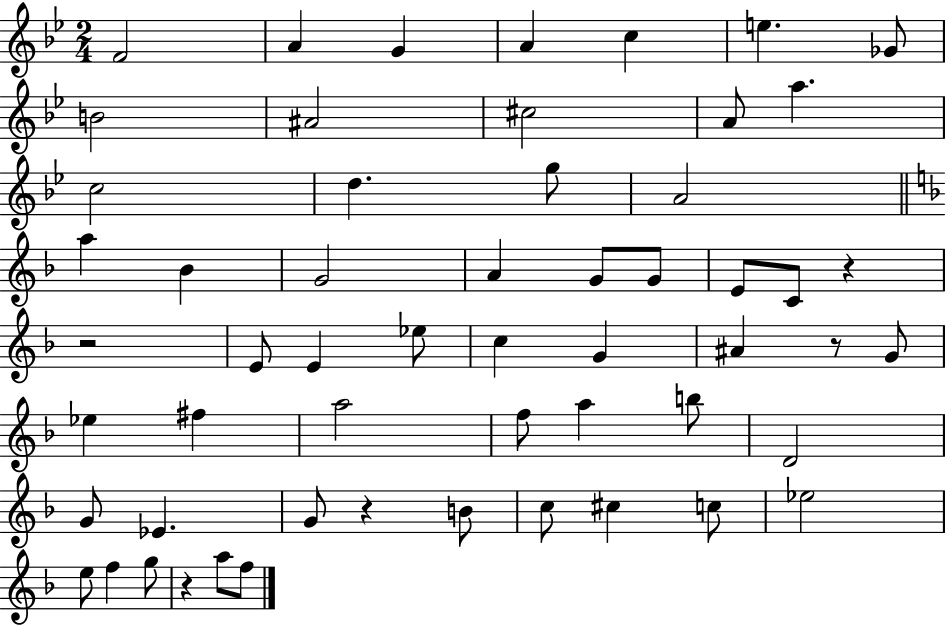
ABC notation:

X:1
T:
M:2/4
L:1/8
K:Bb
F4 | A2 G2 | A2 c2 | =e3 _G |
=B4 | ^A4 | ^c4 | A a3 |
c4 | d3 g | A4 ||
K:Dm
a2 B2 | G4 | A2 G G | E C z2 |
z4 | E E2 _e | c2 G2 | ^A2 z G |
_e2 ^f2 | a4 | f a2 =b | D4 |
G _E3 | G z2 =B | c ^c2 =c | _e4 |
e f2 g | z2 a f |]